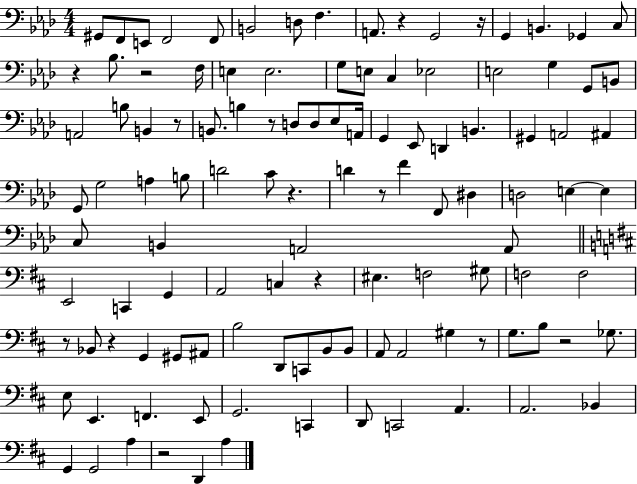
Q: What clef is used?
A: bass